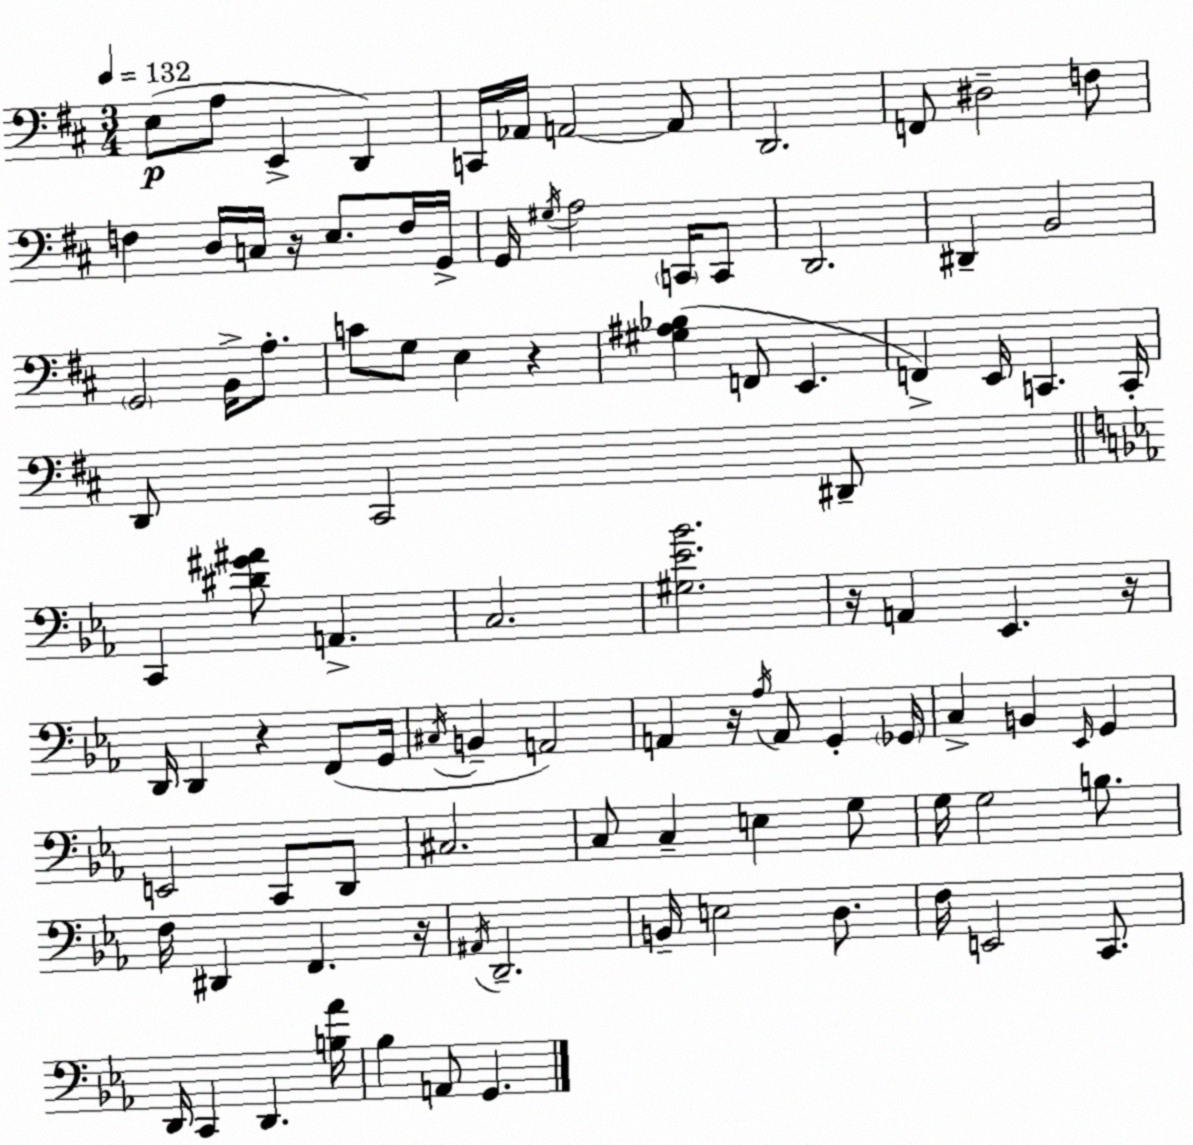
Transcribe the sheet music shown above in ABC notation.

X:1
T:
M:3/4
L:1/8
Q:1/4=132
K:D clef=bass
(!p!E, A, !accent!E,,2 D,,2) | =C,,/2 _A,,/2 =A,,4- =A,, | D,,6 | =F,, !tenuto!^D,4 =F, |
=F,2 D,/2 =C,/2 z/2 E,3/2 =F,/2 !accent!G,,/2 | G,,/2 {/^G,/2} A,4 =C,,/2 =C,, | D,,6 | !tenuto!^D,,2 B,,4 |
G,,4 !accent!B,,/2 .A,3/2 | =C G, E,2 z2 | ([^G,^A,_B,]2 =F,, E,,3 | !accent!=F,,2) E,,/2 =C,,3 .=C,,/2 |
D,, C,,4 !tenuto!^D,, ||
K:Cm clef=bass
C,,2 [^D^G^A] !accent!=A,,3 | C,6 | [^G,EB]6 | z/2 =A,,2 E,,3 z/2 |
D,,/2 D,,2 z2 (F,, G,,/2 | {/^C,/2} !tenuto!=B,,2 =A,,4) | =A,,2 z/2 {/_A,/2} =A,, .G,,2 _G,,/2 | !accent!C,2 =B,,2 {E,,/2} G,,2 |
=E,,4 C,, D,, | ^C,6 | C, !tenuto!C,2 =E,2 G, | G,/2 G,4 =B,3/2 |
F,/2 ^D,,2 F,,3 z/2 | {/^A,,/2} !tenuto!D,,6 | !tenuto!=B,,/2 =E,4 D,3/2 | F,/2 =E,,4 C,,3/2 |
D,,/2 C,,2 D,,3 [=B,A]/2 | B,2 =A,, G,,3 |]